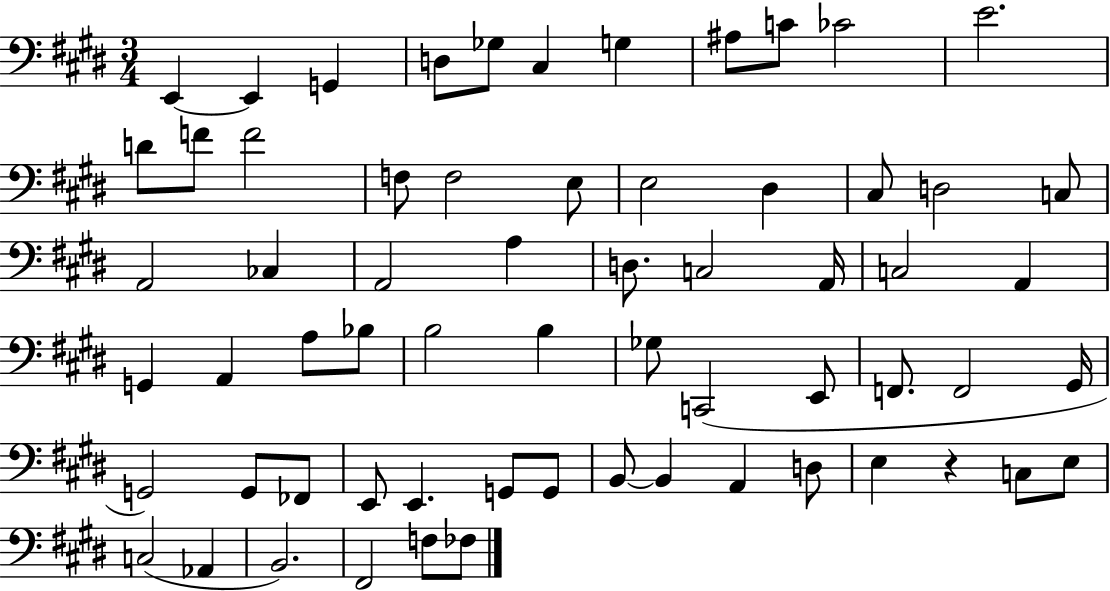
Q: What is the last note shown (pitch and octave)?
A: Fb3